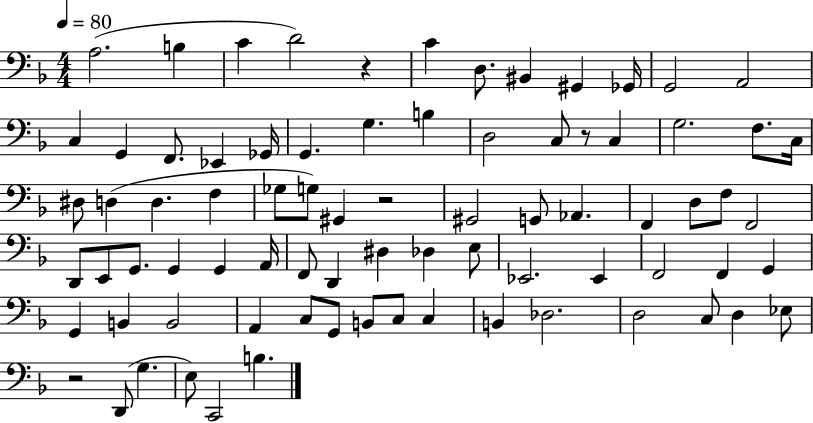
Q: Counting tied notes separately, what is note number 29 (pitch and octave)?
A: F3